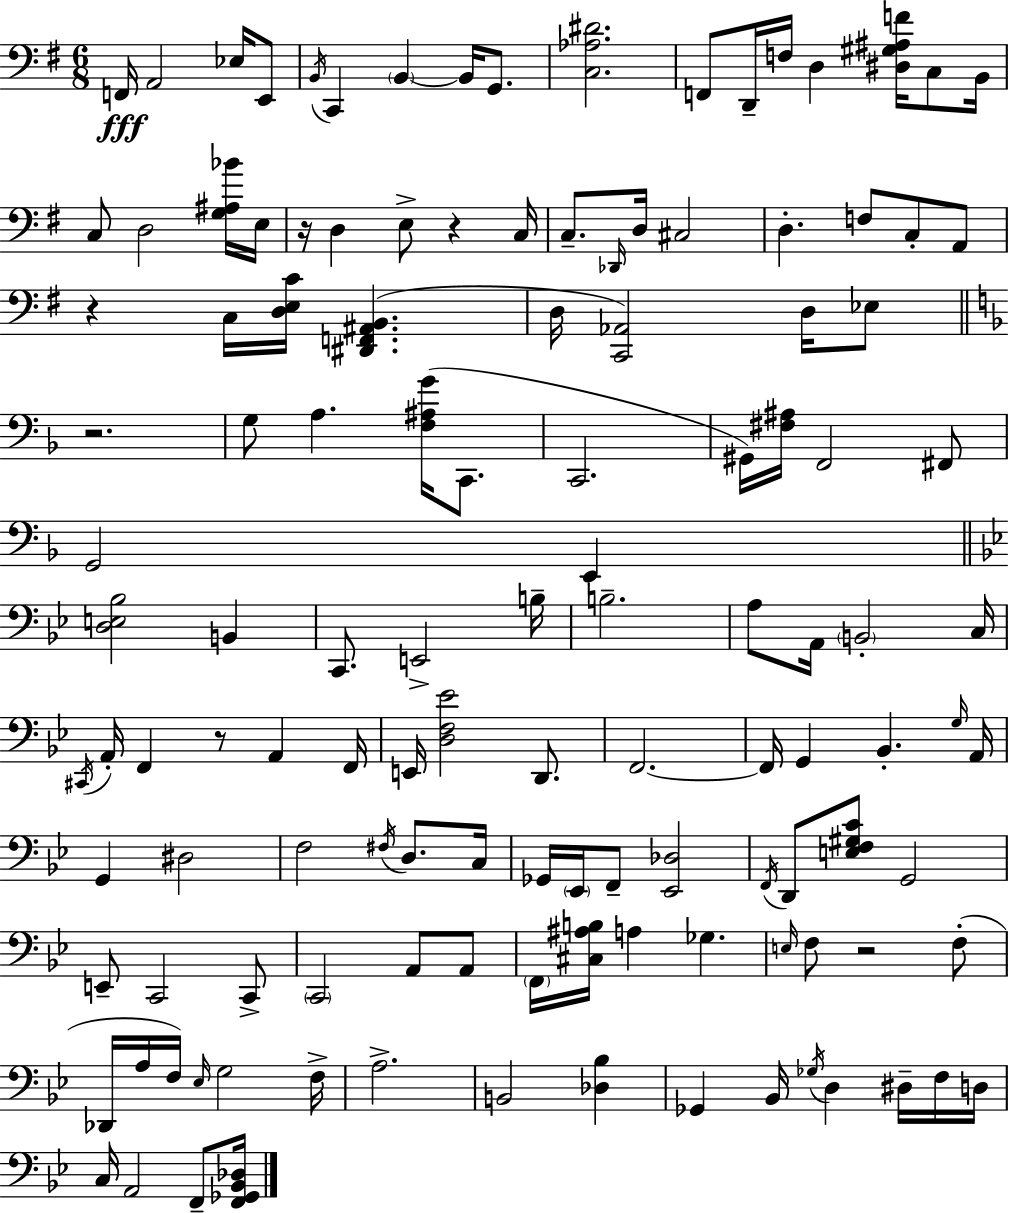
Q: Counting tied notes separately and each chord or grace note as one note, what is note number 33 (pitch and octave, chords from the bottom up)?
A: C3